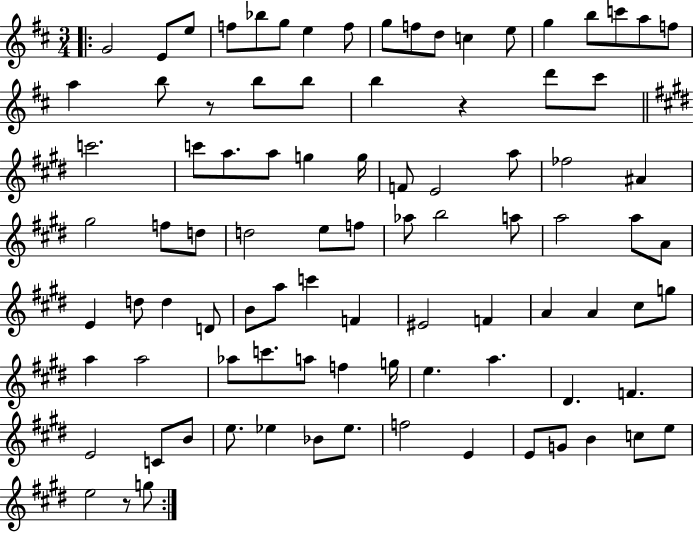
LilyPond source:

{
  \clef treble
  \numericTimeSignature
  \time 3/4
  \key d \major
  \repeat volta 2 { \bar ".|:" g'2 e'8 e''8 | f''8 bes''8 g''8 e''4 f''8 | g''8 f''8 d''8 c''4 e''8 | g''4 b''8 c'''8 a''8 f''8 | \break a''4 b''8 r8 b''8 b''8 | b''4 r4 d'''8 cis'''8 | \bar "||" \break \key e \major c'''2. | c'''8 a''8. a''8 g''4 g''16 | f'8 e'2 a''8 | fes''2 ais'4 | \break gis''2 f''8 d''8 | d''2 e''8 f''8 | aes''8 b''2 a''8 | a''2 a''8 a'8 | \break e'4 d''8 d''4 d'8 | b'8 a''8 c'''4 f'4 | eis'2 f'4 | a'4 a'4 cis''8 g''8 | \break a''4 a''2 | aes''8 c'''8. a''8 f''4 g''16 | e''4. a''4. | dis'4. f'4. | \break e'2 c'8 b'8 | e''8. ees''4 bes'8 ees''8. | f''2 e'4 | e'8 g'8 b'4 c''8 e''8 | \break e''2 r8 g''8 | }
}